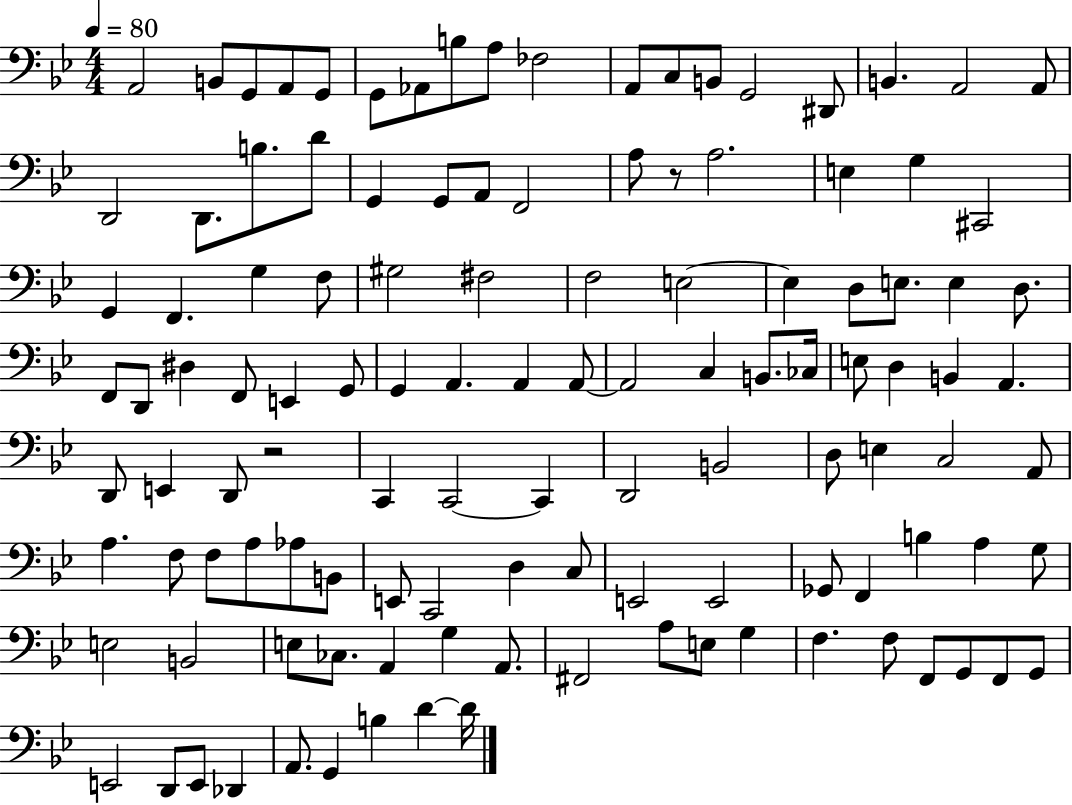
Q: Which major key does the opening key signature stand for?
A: Bb major